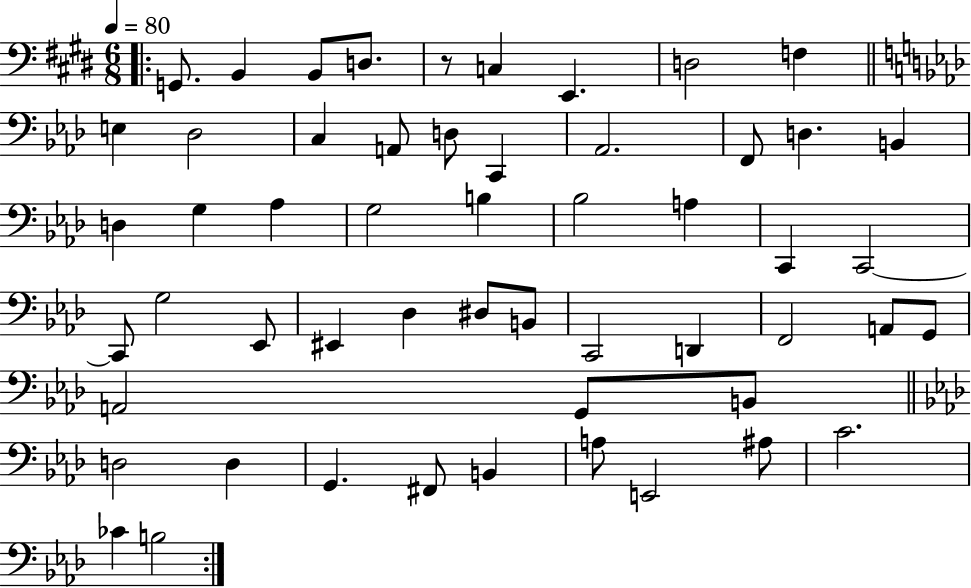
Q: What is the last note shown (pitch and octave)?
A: B3